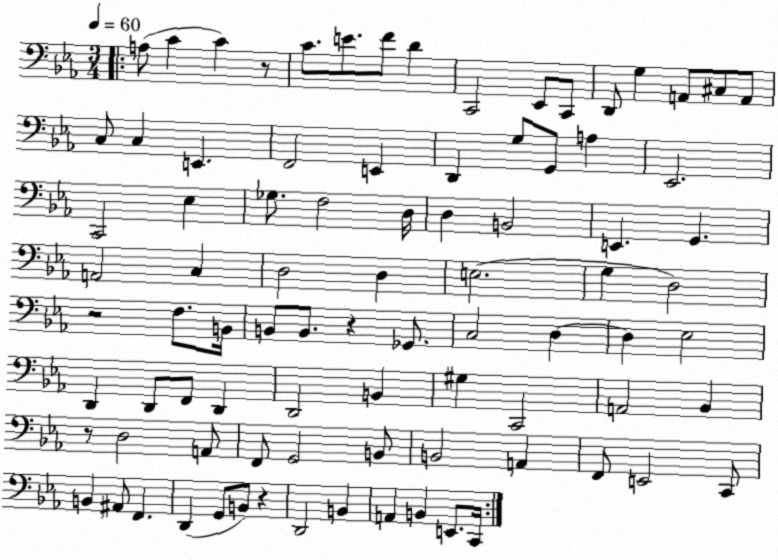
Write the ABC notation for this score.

X:1
T:
M:3/4
L:1/8
Q:1/4=60
K:Eb clef=bass
|: (=A, C2 C2) z | C3/2 =E3/2 F D2 | C,,4 E,, C,, | D,, G,2 =A,, ^C, =A,, |
C, C,2 =E,,3 | F,,4 =E,,2 | D,,2 G, G,, =A,2 | E,,6 |
C,,4 E,2 | _G,3/2 F,4 D,/2 | D,2 =B,,4 | =E,,3 G,,3 |
=A,,4 C,2 | D,4 D,2 | (=E,6 | G,2 D,4) |
z4 F,3/2 =B,,/2 | =B,, =B,,3/2 z2 _G,,3/2 | C,4 D,2- | D,2 E,4 |
D,,2 D,, F,, D,,2 | D,,4 =B,,2 | ^G,2 C,,4 | =A,,4 B,,2 |
z D,4 =A,, | F,, G,,4 =B,, | =B,,4 =A,,2 | F,, =E,,4 C,, |
=B,,2 ^A,, F,,3 | (D,,2 G,, =B,,) z2 | D,,4 =B,,2 | =A,,2 =B,,2 =E,,3/2 C,,/2 :|